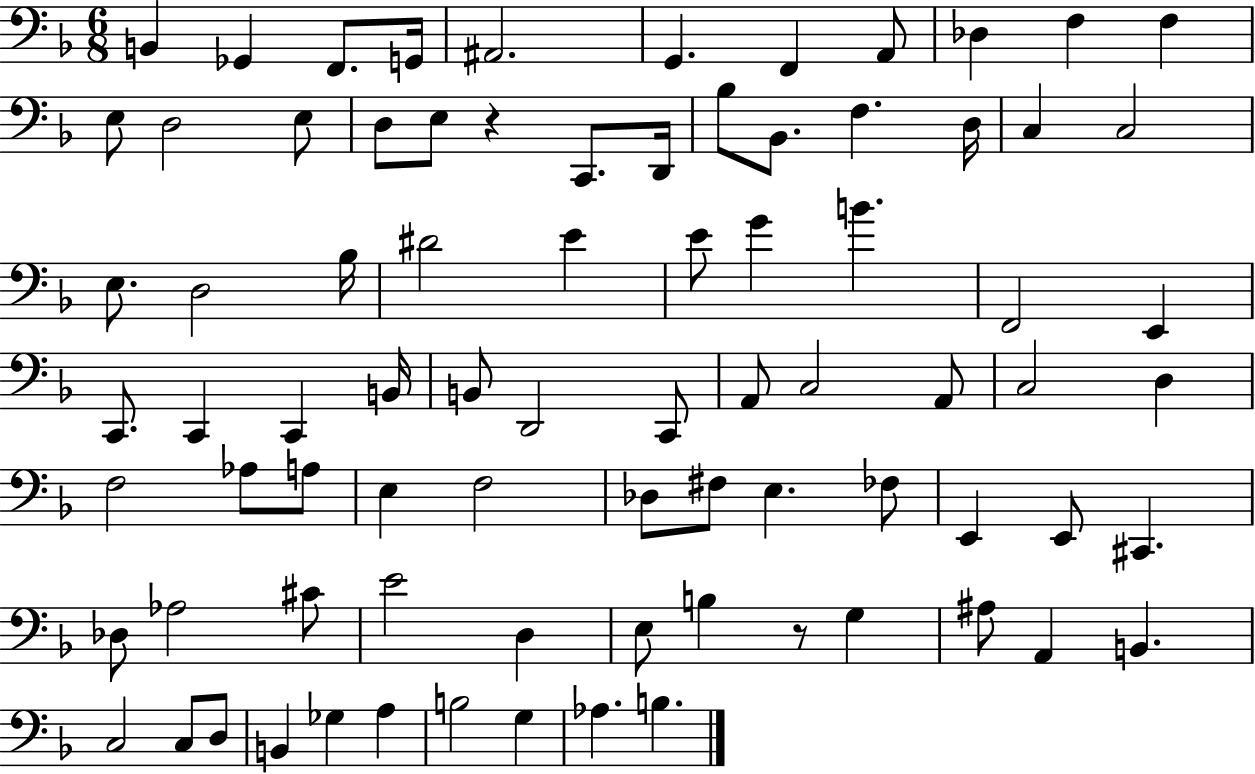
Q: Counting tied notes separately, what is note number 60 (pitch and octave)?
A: Ab3